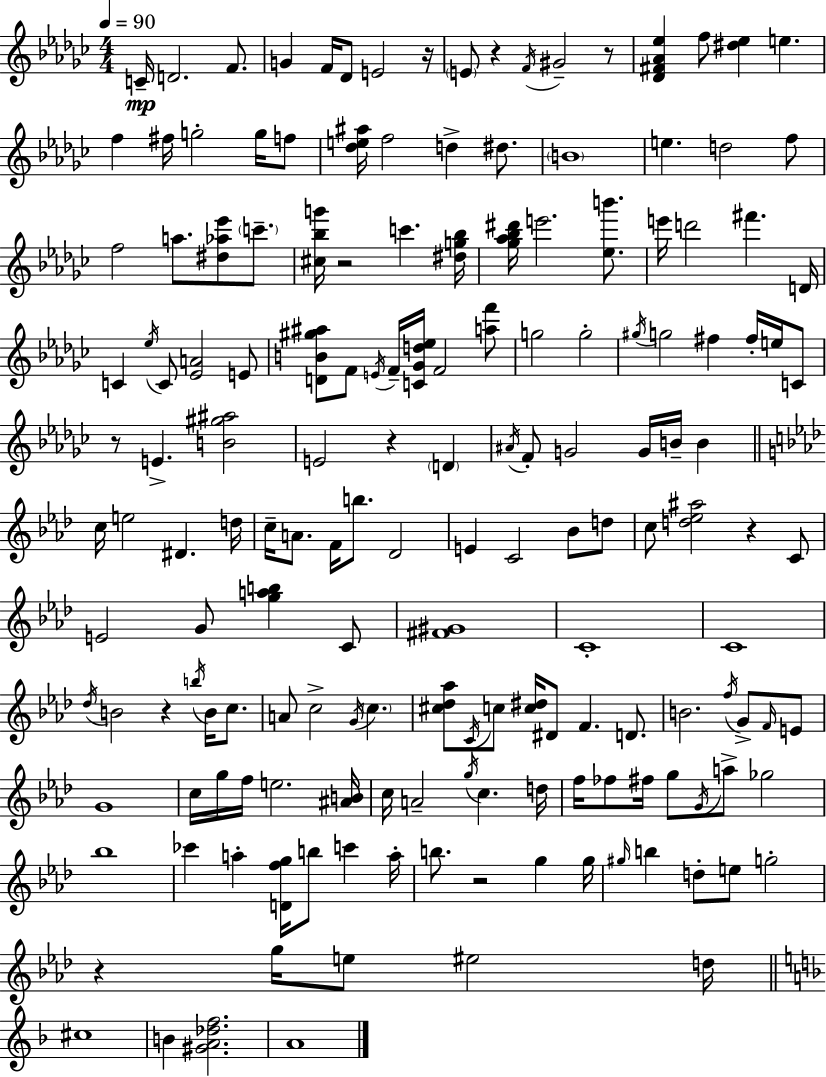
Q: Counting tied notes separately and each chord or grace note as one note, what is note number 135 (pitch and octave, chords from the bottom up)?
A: Cb6